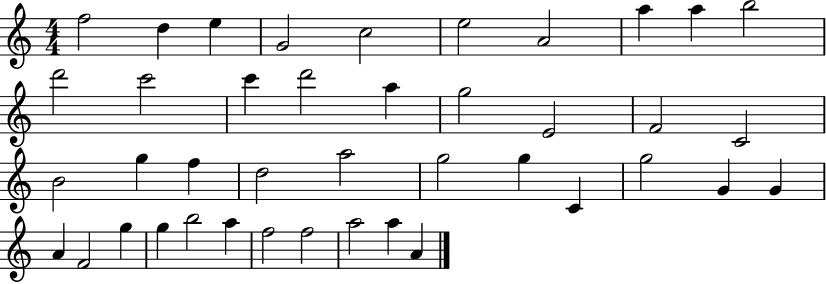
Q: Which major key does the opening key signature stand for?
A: C major